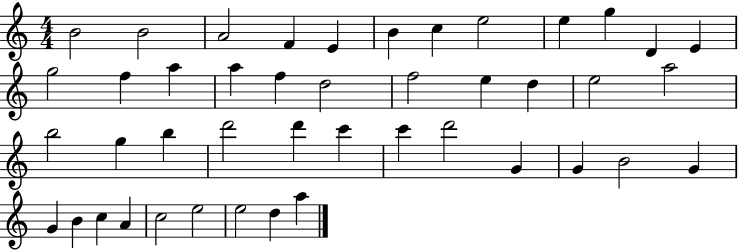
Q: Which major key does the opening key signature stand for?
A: C major